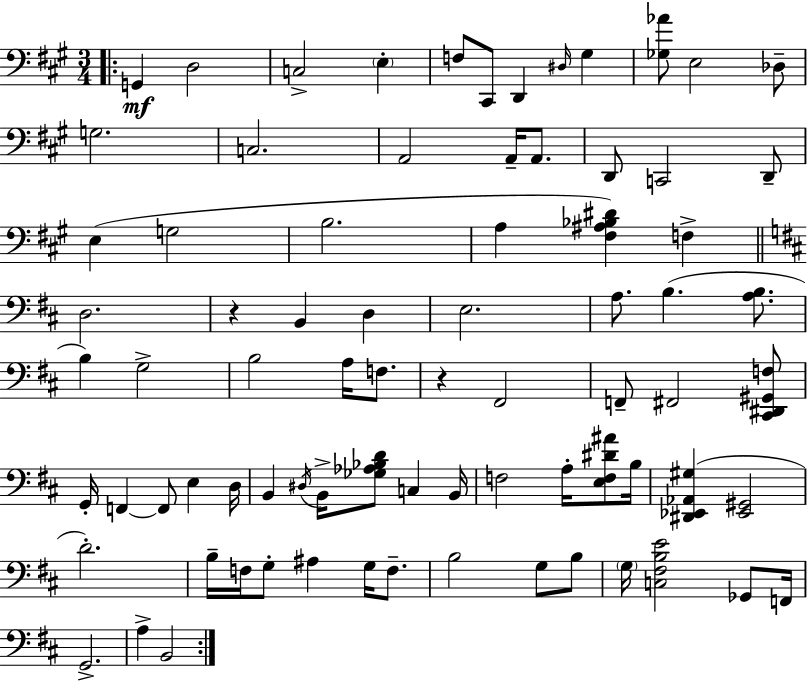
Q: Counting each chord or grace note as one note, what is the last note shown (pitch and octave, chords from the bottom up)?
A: B2